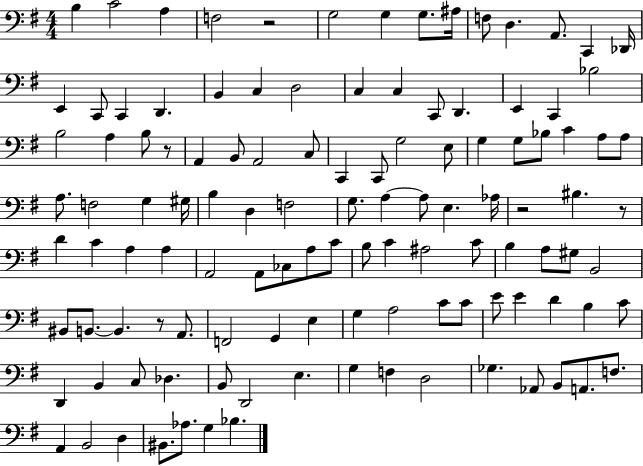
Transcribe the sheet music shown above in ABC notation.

X:1
T:
M:4/4
L:1/8
K:G clef=bass
B,2 C4 A,2 | =F,4 z4 | G,4 G,2 G,3/2 ^A,/2 | =F, D,3 A,,3/2 C,,2 _D,,/2 |
E,,2 C,, C,,2 D,,3 | B,,2 C,2 D,4 | C,2 C,2 C,, D,,3 | E,,2 C,,2 _B,4 |
B,4 A,2 B, z | A,,2 B,, A,,4 C, | C,,2 C,, G,4 E, | G,2 G, _B, C2 A, A, |
A,3/2 =F,4 G,2 ^G,/2 | B,2 D,2 =F,4 | G,3/2 A,2- A, E,3 _A,/2 | z4 ^B,3 z |
D2 C2 A,2 A,2 | A,,4 A,, _C, A, =C | B, C2 ^A,4 C | B,2 A, ^G, B,,4 |
^B,, =B,,3/2- =B,,3 z A,,3/2 | =F,,4 G,,2 E,2 | G,2 A,4 C C | E E2 D2 B,2 C |
D,,2 B,,2 C, _D,3 | B,, D,,4 E,3 | G,2 =F,2 D,4 | _G,3 _A,, B,, =A,,3/2 =F,3/2 |
A,,2 B,,4 D,2 | ^B,,3/2 _A,3/2 G,2 _B,3 |]